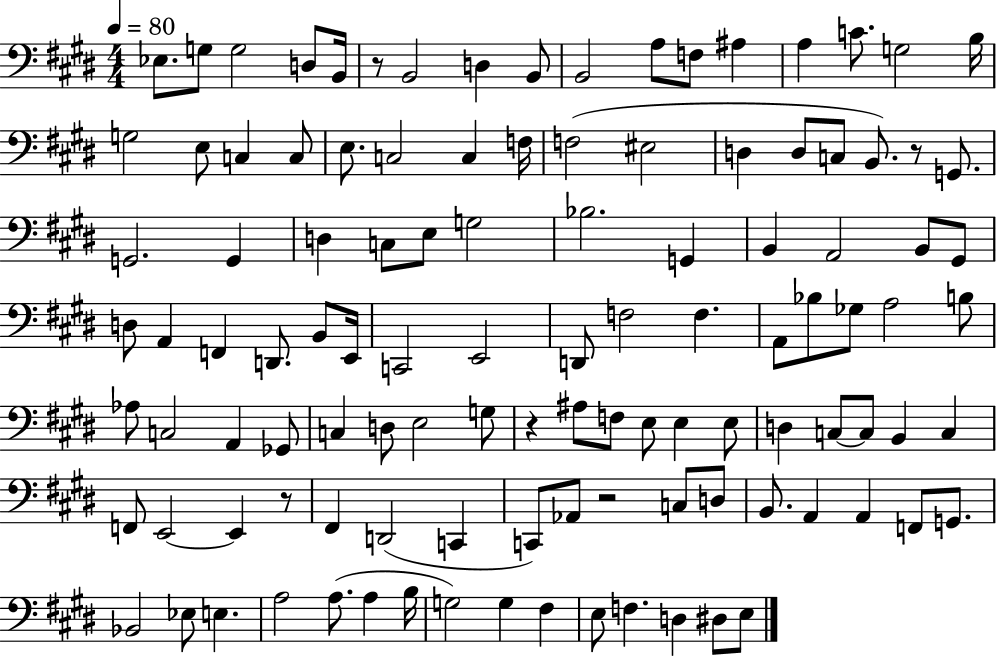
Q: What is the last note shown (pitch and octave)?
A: E3